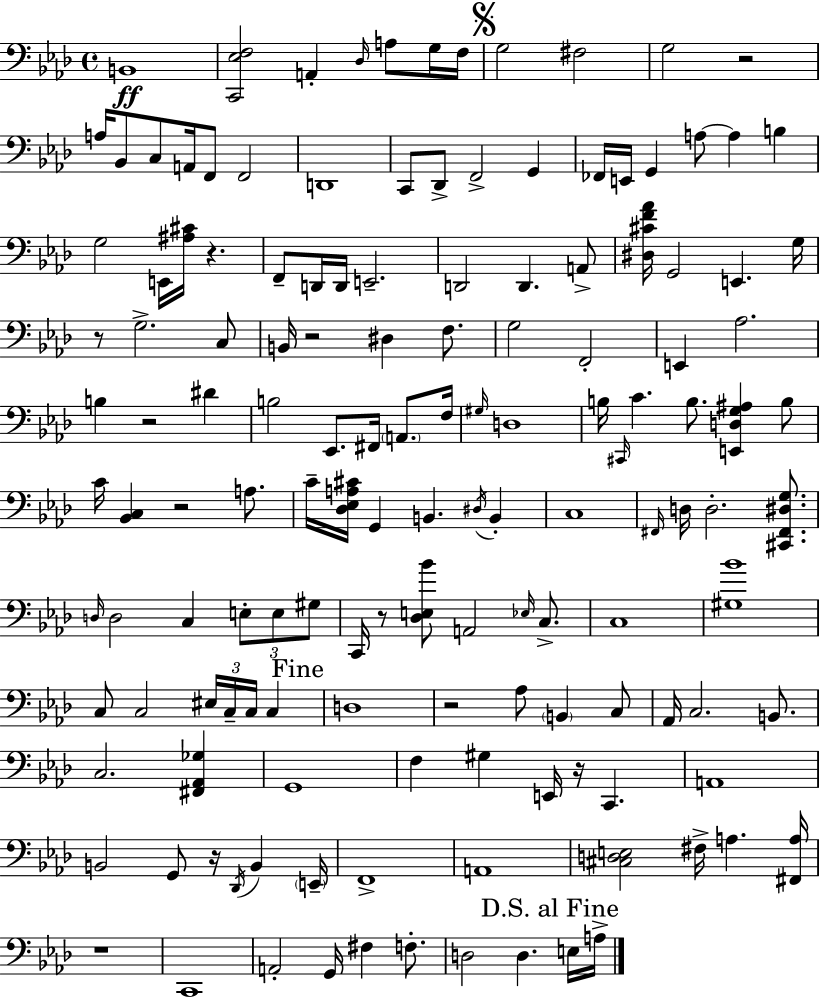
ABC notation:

X:1
T:
M:C
L:1/8
K:Ab clef=bass
!ff!=B,,8 | [C,,E,F,]4 .=A,,2 {D,/2} =A, G,/2 F,/2 !segno!| G,4 ^F,4 | G,4 z4 |
=A,/2 B,, C, =A,,/2 F,, F,,4 | =D,,8 | C,, !accent!D,, !accent!F,,4 G,,2 | _F,,/2 =E,,/2 G,,2 =A,- =A,2 =B,2 |
G,4 =E,,/2 [^A,^C]/2 z3 | !tenuto!F,, =D,,/2 =D,,/2 !tenuto!=E,,6 | =D,,4 =D,,3 !accent!=A,, | [^D,^CFA]/2 G,,4 =E,,3 G,/2 |
z !accent!G,6 C, | =B,,/2 z4 ^D,2 F,3/2 | G,4 .F,,4 | =E,,2 A,6 |
=B,2 z4 ^D2 | =B,4 E,,3/2 ^F,,/2 =A,,3/2 =F,/2 | {^G,/2} =D,8 | =B,/2 {^C,,/2} =C3 =B,3/2 [=E,,=D,G,^A,]2 =B, |
C/2 [B,,C,]2 z4 =A,3/2 | !tenuto!C/2 [D,E,=A,^C]/2 G,,2 =B,,3 {/^D,/2} .=B,,2 | C,8 | {^F,,/2} =D,/2 .=D,6 [^C,,^F,,^D,G,]3/2 |
{=D,/2} =D,4 C,2 (3.=E, =E, ^G, | C,,/2 z [D,=E,B] =A,,4 {_E,/2} !accent!C,3/2 | C,8 | [^G,B]8 |
C, C,4 (3^E,/2 !tenuto!C,/2 C,/2 C,2 "^Fine"| =D,8 | z4 A, =B,,2 C, | A,,/2 C,6 =B,,3/2 |
C,6 [^F,,A,,_G,]2 | G,,8 | F,2 ^G,2 =E,,/2 z/2 C,,3 | =A,,8 |
=B,,4 G,, z/2 {/D,,/2} =B,,2 !tenuto!=E,,/2 | !accent!F,,8 | =A,,8 | [^C,=D,=E,]4 !accent!^F,/2 =A,3 [^F,,=A,]/2 |
z8 | C,,8 | .=A,,4 G,,/2 ^F,2 .=F,3/2 | =D,4 =D,3 =E,/2 !accent!=A,/2 "^D.S. al Fine"|]